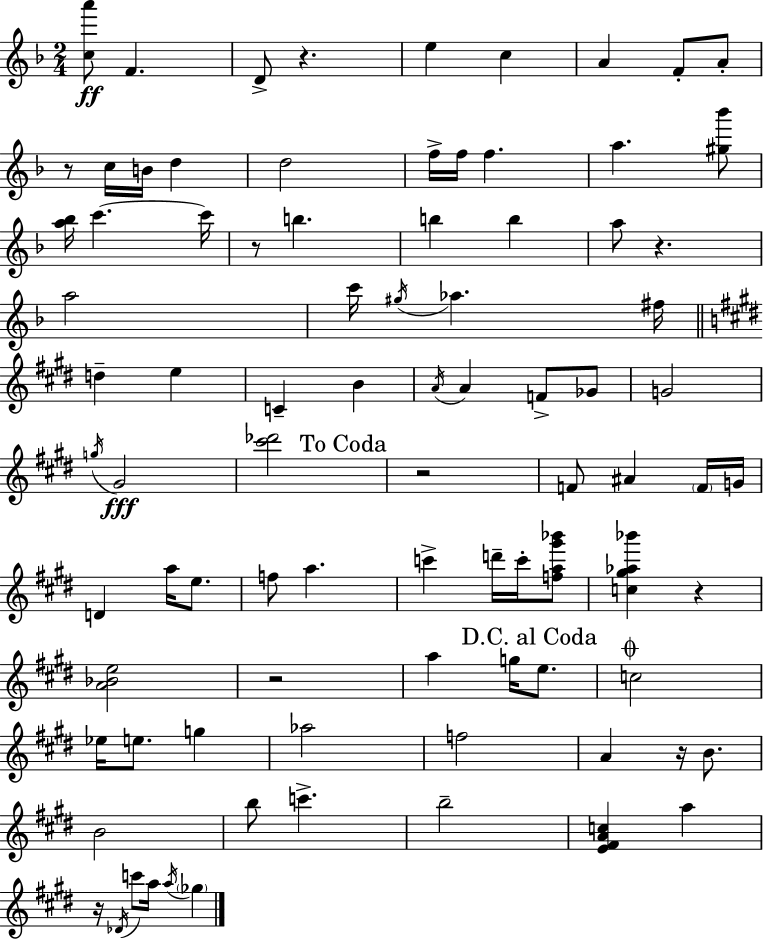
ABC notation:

X:1
T:
M:2/4
L:1/8
K:F
!ff![ca'] F3 | !accent!D z3 | e2 c2 | A2 .F .A |
z c/2 =B/2 d2 | d4 | !accent!f/2 f/2 f3 | a3 [^gb'] |
[ab]/2 c'3- c'/2 | z =b3 | =b2 =b2 | a z3 |
a4 | c'/2 {/^g/2} _a3 ^f/2 ||
K:E
!tenuto!=d2 e2 | !tenuto!=C2 B2 | {/A/2} A2 !accent!=F _G | =G4 |
{/=g/2} !fff!^G4 | [c'_d']4 "^To Coda"| z4 | =F ^A2 =F/2 =G/2 |
=D2 a/2 e3/2 | =f a3 | !accent!=c'2 !tenuto!=d'/2 .=c'/2 [=fag'_b'] | [=cg_a_b']2 z2 |
[A_Be]4 | z4 | a2 =g/2 e3/2 "^D.C. al Coda"| !coda!=c4 |
_e/2 =e3/2 =g2 | _a4 | =f4 | A2 z/2 B3/2 |
B4 | b !accent!=c'3 | !tenuto!b4 | [EFA=c]2 a2 |
z/2 {/_D/2} =c' a/2 {/a/2} _g2 |]